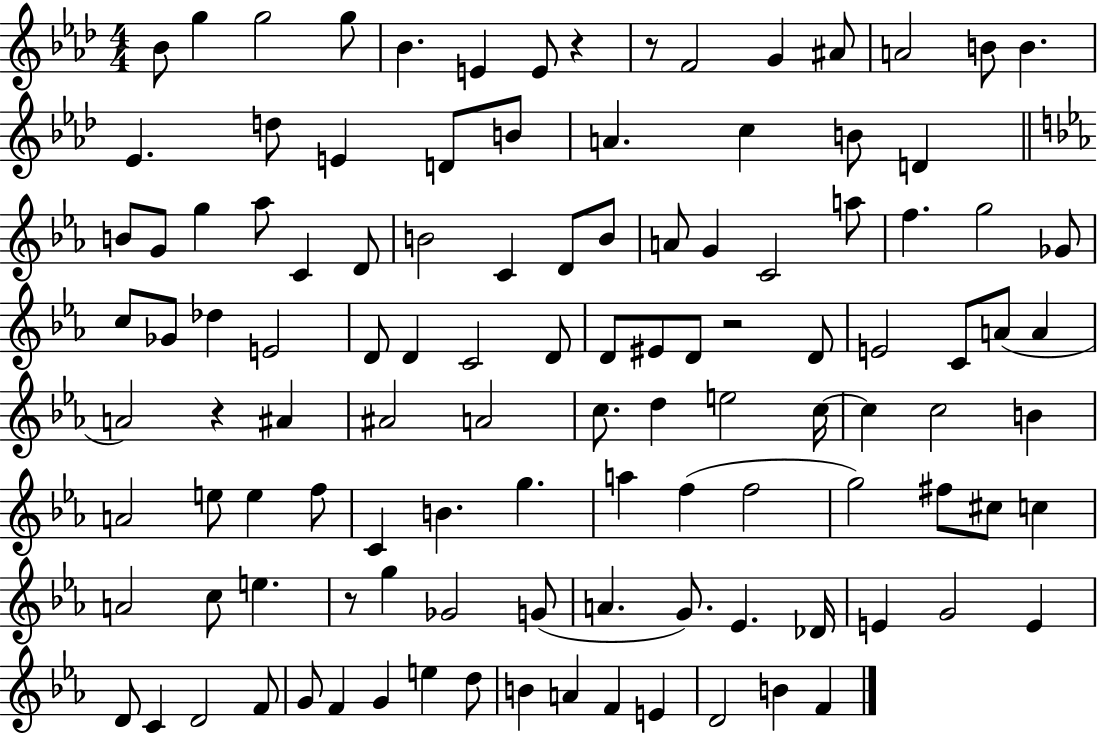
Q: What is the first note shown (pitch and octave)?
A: Bb4